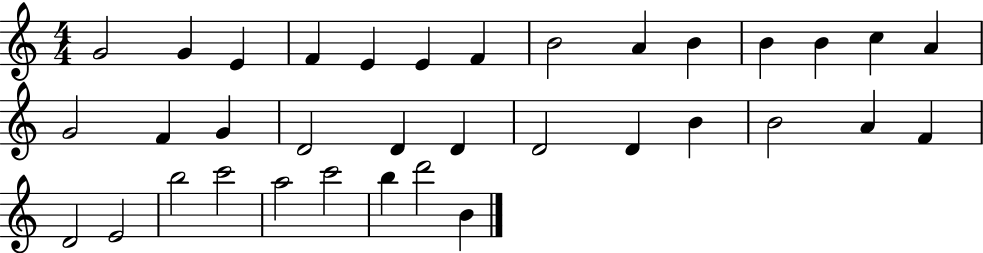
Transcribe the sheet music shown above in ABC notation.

X:1
T:
M:4/4
L:1/8
K:C
G4 G2 E2 | F2 E2 E2 F2 | B4 A2 B2 | B2 B2 c2 A2 |
G4 F2 G2 | D4 D2 D2 | D4 D2 B2 | B4 A2 F2 |
D4 E4 | b4 c'4 | a4 c'4 | b2 d'4 B2 |]